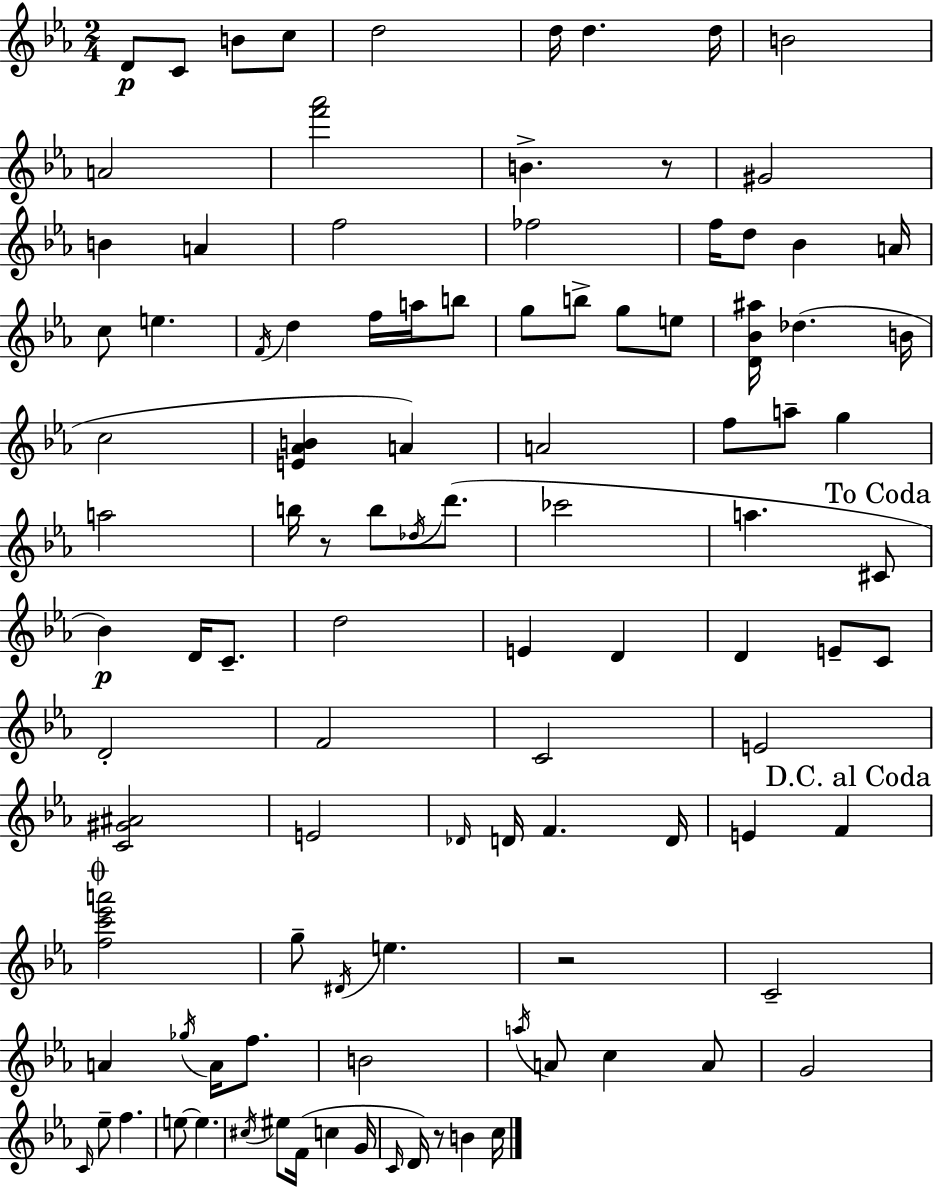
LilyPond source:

{
  \clef treble
  \numericTimeSignature
  \time 2/4
  \key c \minor
  d'8\p c'8 b'8 c''8 | d''2 | d''16 d''4. d''16 | b'2 | \break a'2 | <f''' aes'''>2 | b'4.-> r8 | gis'2 | \break b'4 a'4 | f''2 | fes''2 | f''16 d''8 bes'4 a'16 | \break c''8 e''4. | \acciaccatura { f'16 } d''4 f''16 a''16 b''8 | g''8 b''8-> g''8 e''8 | <d' bes' ais''>16 des''4.( b'16 | \break c''2 | <e' aes' b'>4 a'4) | a'2 | f''8 a''8-- g''4 | \break a''2 | b''16 r8 b''8 \acciaccatura { des''16 } d'''8.( | ces'''2 | a''4. cis'8 | \break \once \override Score.RehearsalMark.break-visibility = #begin-of-line-invisible \once \override Score.RehearsalMark.self-alignment-X = #RIGHT \mark "To Coda" bes'4\p) d'16 c'8.-- | d''2 | e'4 d'4 | d'4 e'8-- c'8 | \break d'2-. | f'2 | c'2 | e'2 | \break <c' gis' ais'>2 | e'2 | \grace { des'16 } d'16 f'4. d'16 | e'4 f'4 | \break \once \override Score.RehearsalMark.break-visibility = #begin-of-line-invisible \once \override Score.RehearsalMark.self-alignment-X = #RIGHT \mark "D.C. al Coda" <>^\markup { \musicglyph "scripts.coda" } <f'' c''' ees''' a'''>2 | g''8-- \acciaccatura { dis'16 } e''4. | r2 | c'2-- | \break a'4 \acciaccatura { ges''16 } a'16 f''8. | b'2 | \acciaccatura { a''16 } a'8 c''4 a'8 | g'2 | \break \grace { c'16 } ees''8-- f''4. | e''8~ e''4. | \acciaccatura { cis''16 } eis''8 f'16( c''4 g'16 | \grace { c'16 } d'16) r8 b'4 c''16 | \break \bar "|."
}